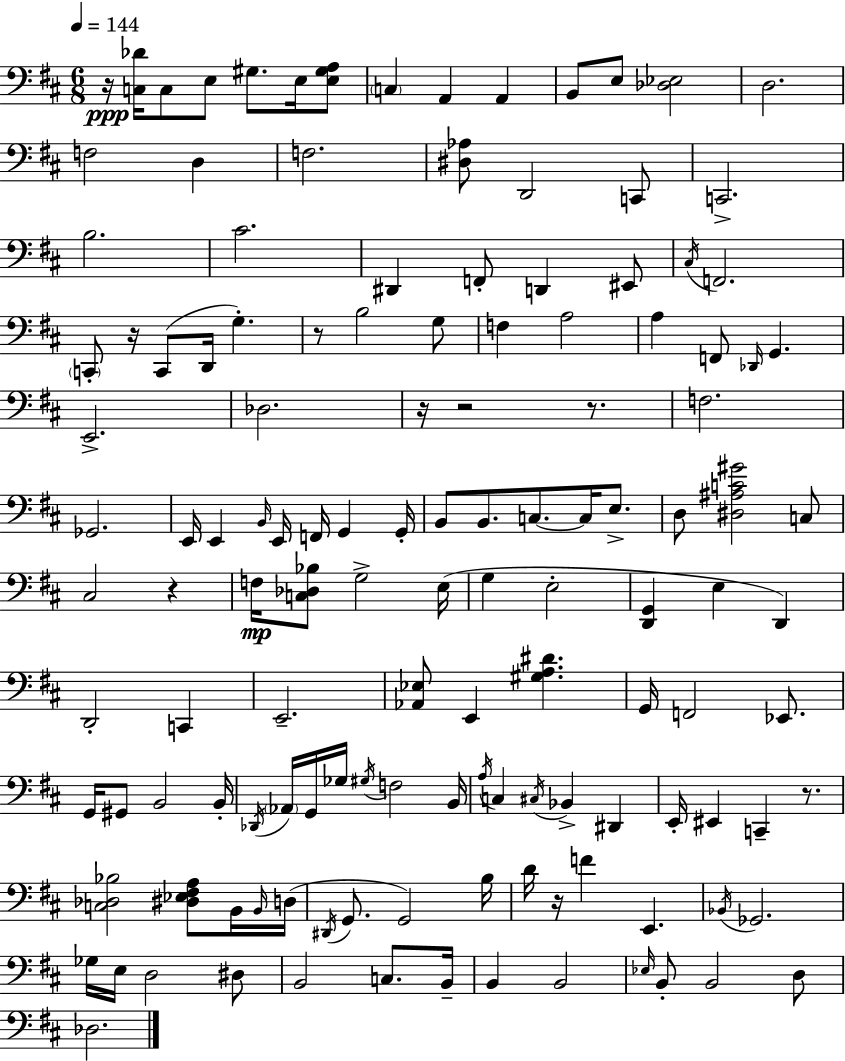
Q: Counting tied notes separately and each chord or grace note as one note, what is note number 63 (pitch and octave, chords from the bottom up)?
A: G3